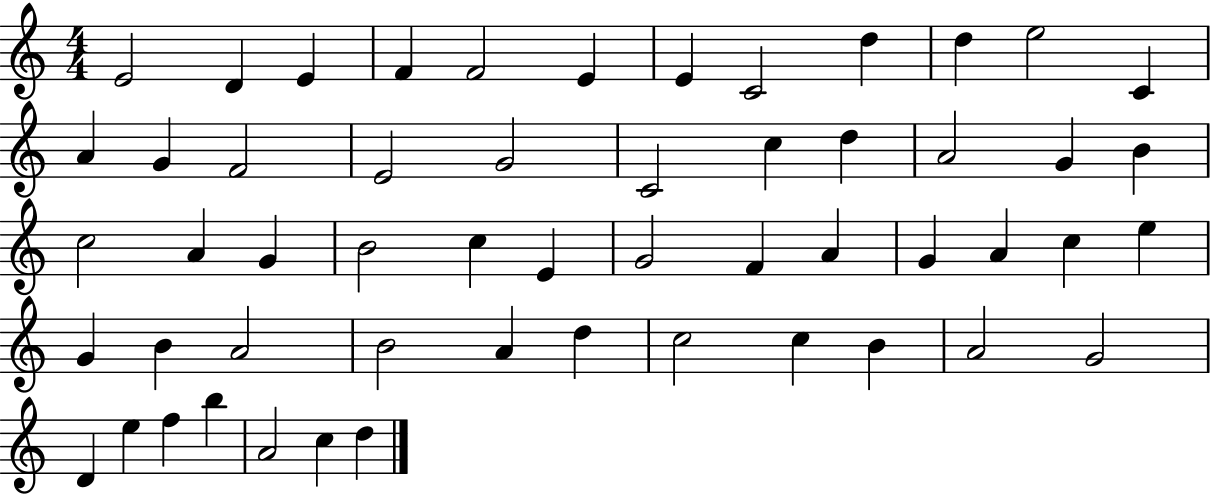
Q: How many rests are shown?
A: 0